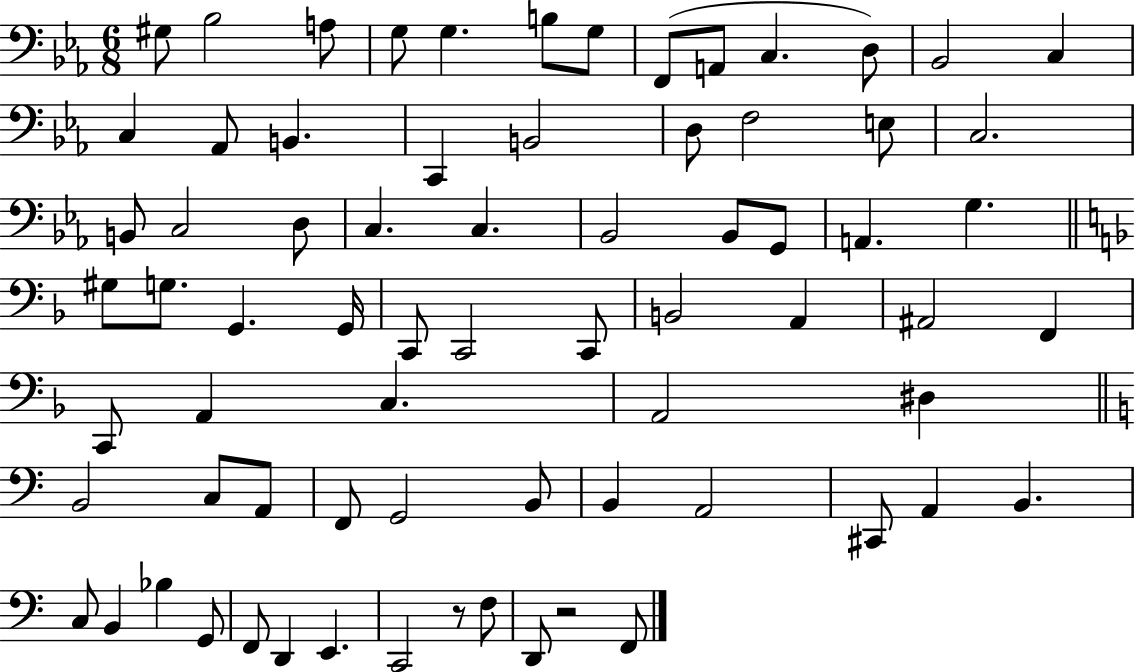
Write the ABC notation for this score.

X:1
T:
M:6/8
L:1/8
K:Eb clef=bass
^G, B,4 =A, | G, G,3 =B, G, | (F,, =A,, C,3 D,) | B,,4 C,2 |
C,2 A,, =B,,3 | C,,2 =B,,4 | D, F,4 =E, | C,6 |
=B,, C,4 D, | C,3 C,3 | B,,4 B,, G,, | =A,,3 G,3 ||
K:F clef=bass
^G, =G,3/2 =G,,3 =G,,/2 | C,, C,,4 C,, | =B,,4 A,,2 | ^A,,4 F,,2 |
C,, A,,2 C,3 | A,,4 ^D,2 ||
K:Am clef=bass
B,,4 C, A,, | F,, G,,4 B,, | B,,2 A,,4 | ^C,, A,,2 B,,3 |
C, B,,2 _B,2 G,, | F,, D,,2 E,,3 | C,,4 z F, | D,, z4 F,, |]